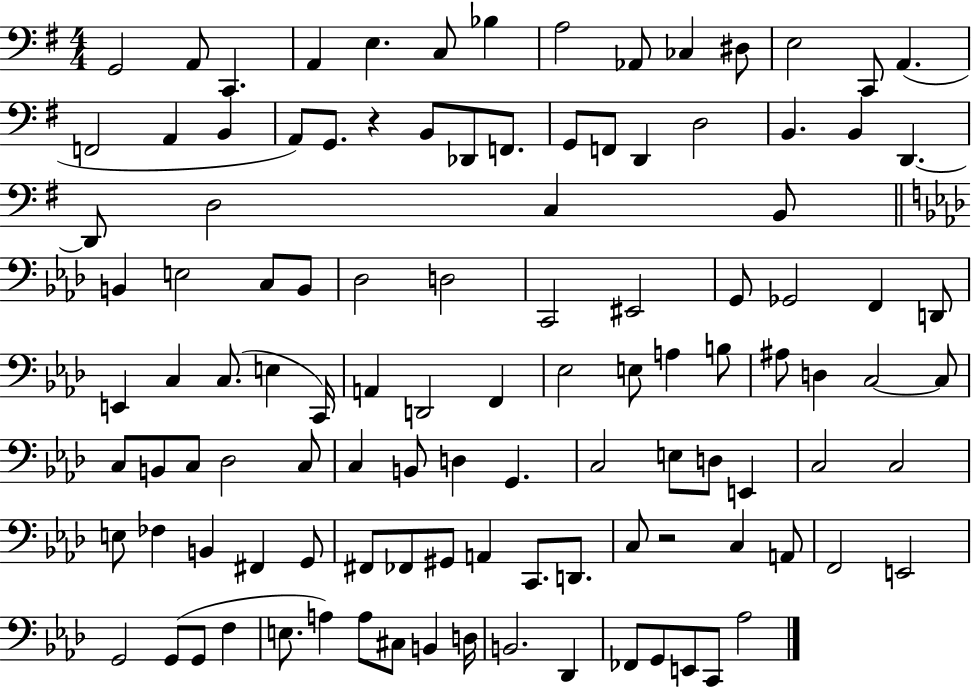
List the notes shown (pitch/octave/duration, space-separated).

G2/h A2/e C2/q. A2/q E3/q. C3/e Bb3/q A3/h Ab2/e Cb3/q D#3/e E3/h C2/e A2/q. F2/h A2/q B2/q A2/e G2/e. R/q B2/e Db2/e F2/e. G2/e F2/e D2/q D3/h B2/q. B2/q D2/q. D2/e D3/h C3/q B2/e B2/q E3/h C3/e B2/e Db3/h D3/h C2/h E#2/h G2/e Gb2/h F2/q D2/e E2/q C3/q C3/e. E3/q C2/s A2/q D2/h F2/q Eb3/h E3/e A3/q B3/e A#3/e D3/q C3/h C3/e C3/e B2/e C3/e Db3/h C3/e C3/q B2/e D3/q G2/q. C3/h E3/e D3/e E2/q C3/h C3/h E3/e Fb3/q B2/q F#2/q G2/e F#2/e Fb2/e G#2/e A2/q C2/e. D2/e. C3/e R/h C3/q A2/e F2/h E2/h G2/h G2/e G2/e F3/q E3/e. A3/q A3/e C#3/e B2/q D3/s B2/h. Db2/q Fb2/e G2/e E2/e C2/e Ab3/h